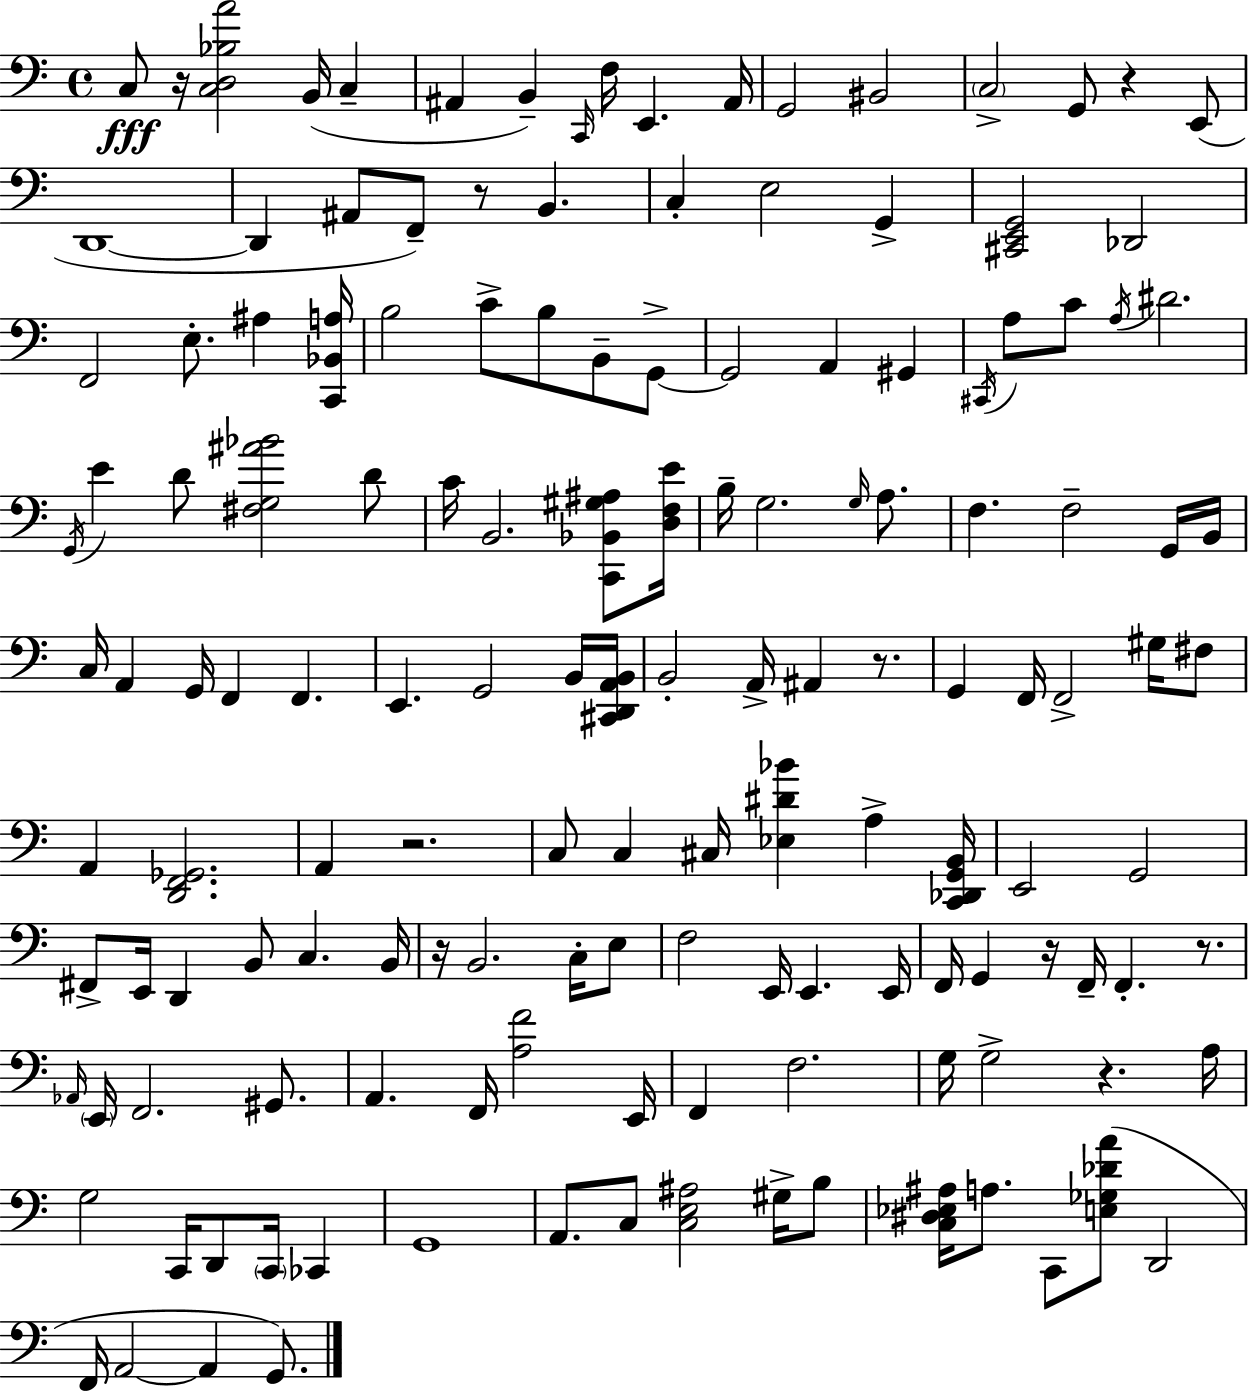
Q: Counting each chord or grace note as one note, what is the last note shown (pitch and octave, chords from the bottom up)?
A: G2